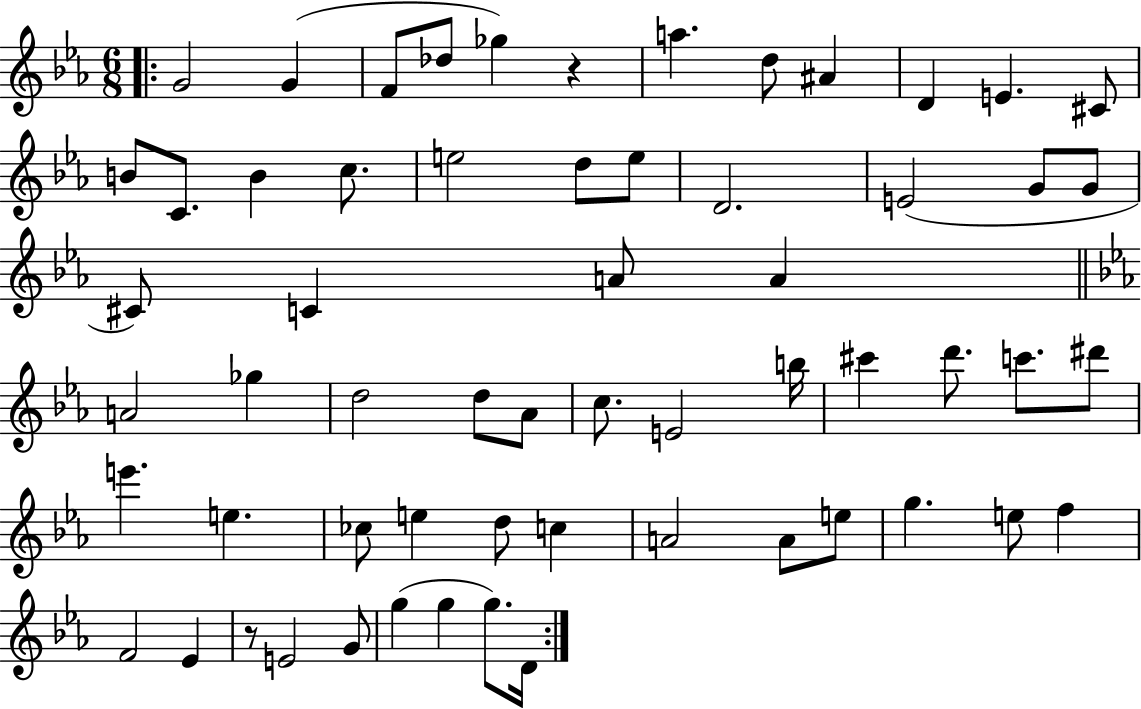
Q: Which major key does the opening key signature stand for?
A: Eb major